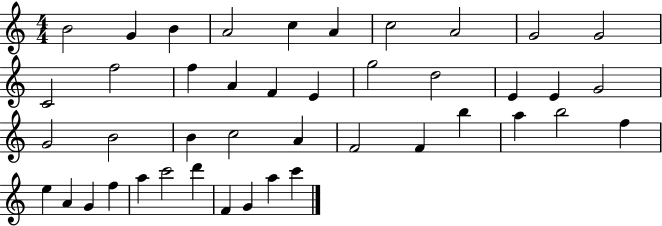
{
  \clef treble
  \numericTimeSignature
  \time 4/4
  \key c \major
  b'2 g'4 b'4 | a'2 c''4 a'4 | c''2 a'2 | g'2 g'2 | \break c'2 f''2 | f''4 a'4 f'4 e'4 | g''2 d''2 | e'4 e'4 g'2 | \break g'2 b'2 | b'4 c''2 a'4 | f'2 f'4 b''4 | a''4 b''2 f''4 | \break e''4 a'4 g'4 f''4 | a''4 c'''2 d'''4 | f'4 g'4 a''4 c'''4 | \bar "|."
}